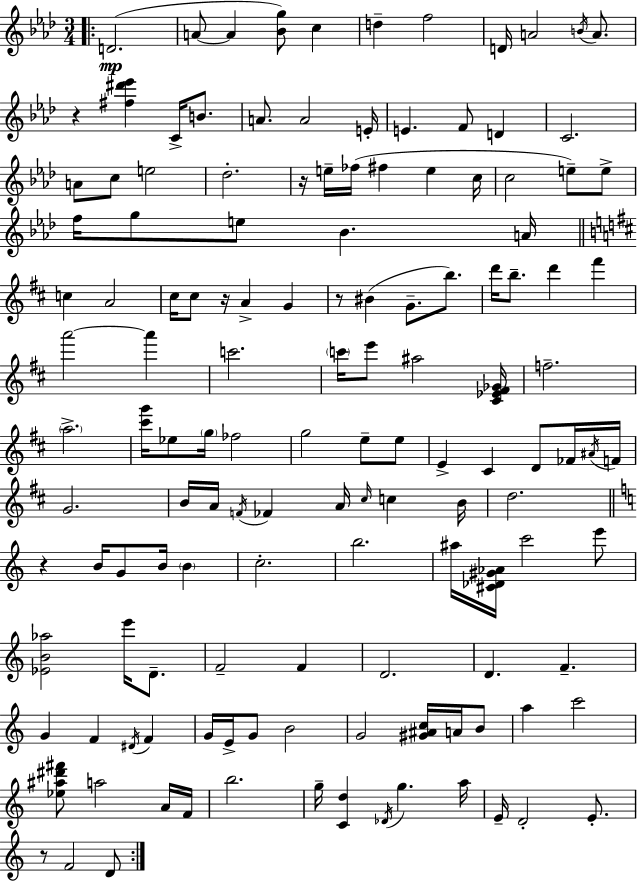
D4/h. A4/e A4/q [Bb4,G5]/e C5/q D5/q F5/h D4/s A4/h {B4/s} A4/e. R/q [F#5,D#6,Eb6]/q C4/s B4/e. A4/e. A4/h E4/s E4/q. F4/e D4/q C4/h. A4/e C5/e E5/h Db5/h. R/s E5/s Fb5/s F#5/q E5/q C5/s C5/h E5/e E5/e F5/s G5/e E5/e Bb4/q. A4/s C5/q A4/h C#5/s C#5/e R/s A4/q G4/q R/e B#4/q G4/e. B5/e. D6/s B5/e. D6/q F#6/q A6/h A6/q C6/h. C6/s E6/e A#5/h [C#4,Eb4,F#4,Gb4]/s F5/h. A5/h. [C#6,G6]/s Eb5/e G5/s Fb5/h G5/h E5/e E5/e E4/q C#4/q D4/e Fb4/s {A#4/s} F4/s G4/h. B4/s A4/s {F4/s} Fb4/q A4/s {C#5/s} C5/q B4/s D5/h. R/q B4/s G4/e B4/s B4/q C5/h. B5/h. A#5/s [C#4,Db4,G#4,Ab4]/s C6/h E6/e [Eb4,B4,Ab5]/h E6/s D4/e. F4/h F4/q D4/h. D4/q. F4/q. G4/q F4/q {D#4/s} F4/q G4/s E4/s G4/e B4/h G4/h [G#4,A#4,C5]/s A4/s B4/e A5/q C6/h [Eb5,A#5,D#6,F#6]/e A5/h A4/s F4/s B5/h. G5/s [C4,D5]/q {Db4/s} G5/q. A5/s E4/s D4/h E4/e. R/e F4/h D4/e